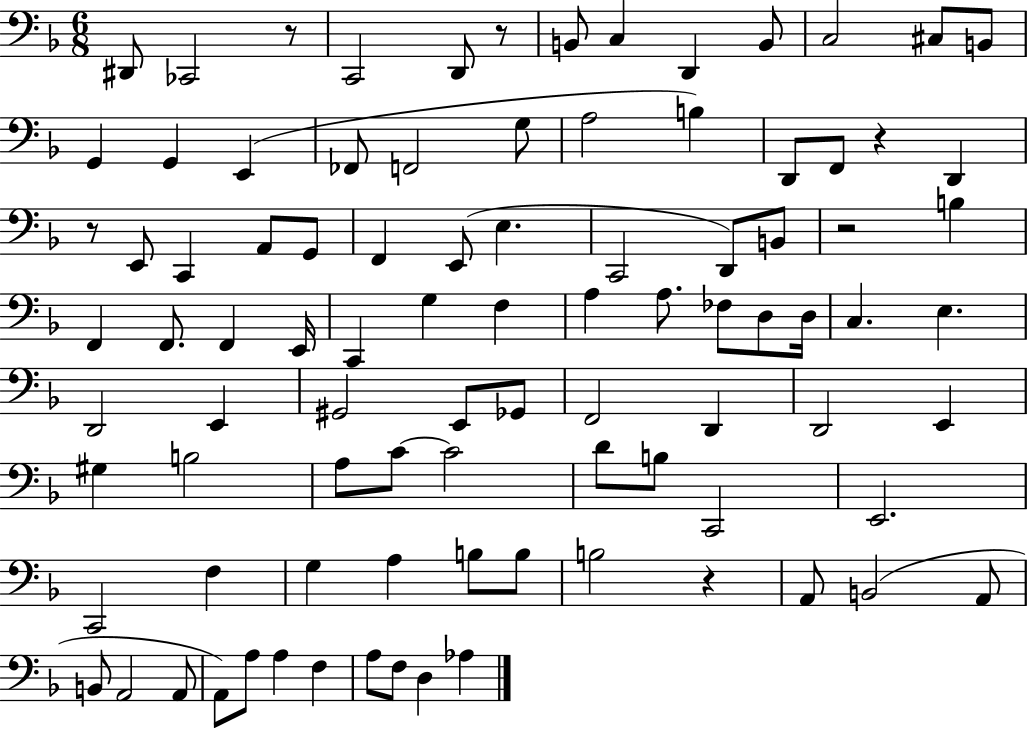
D#2/e Cb2/h R/e C2/h D2/e R/e B2/e C3/q D2/q B2/e C3/h C#3/e B2/e G2/q G2/q E2/q Fb2/e F2/h G3/e A3/h B3/q D2/e F2/e R/q D2/q R/e E2/e C2/q A2/e G2/e F2/q E2/e E3/q. C2/h D2/e B2/e R/h B3/q F2/q F2/e. F2/q E2/s C2/q G3/q F3/q A3/q A3/e. Fb3/e D3/e D3/s C3/q. E3/q. D2/h E2/q G#2/h E2/e Gb2/e F2/h D2/q D2/h E2/q G#3/q B3/h A3/e C4/e C4/h D4/e B3/e C2/h E2/h. C2/h F3/q G3/q A3/q B3/e B3/e B3/h R/q A2/e B2/h A2/e B2/e A2/h A2/e A2/e A3/e A3/q F3/q A3/e F3/e D3/q Ab3/q